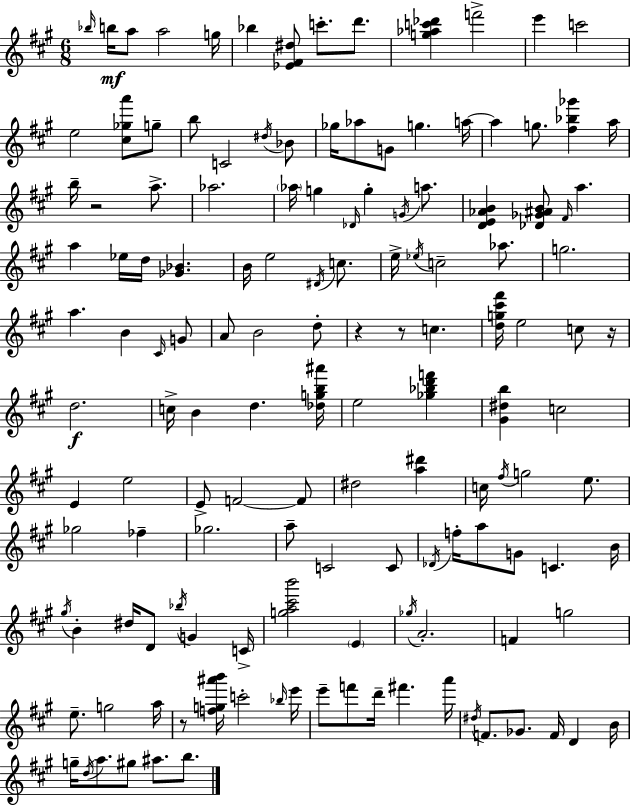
{
  \clef treble
  \numericTimeSignature
  \time 6/8
  \key a \major
  \grace { bes''16 }\mf b''16 a''8 a''2 g''16 | bes''4 <ees' fis' dis''>8 c'''8.-. d'''8. | <g'' aes'' c''' des'''>4 f'''2-> | e'''4 c'''2 | \break e''2 <cis'' ges'' a'''>8 g''8-- | b''8 c'2 \acciaccatura { dis''16 } bes'8 | ges''16 aes''8 g'8 g''4. a''16~ | a''4 g''8. <fis'' bes'' ges'''>4 a''16 | \break b''16-- r2 a''8.-> | aes''2. | \parenthesize aes''16 g''4 \grace { des'16 } g''4-. \acciaccatura { g'16 } a''8. | <d' e' aes' b'>4 <des' ges' ais' b'>8 \grace { fis'16 } a''4. | \break a''4 ees''16 d''16 <ges' bes'>4. | b'16 e''2 \acciaccatura { dis'16 } c''8. | e''16-> \acciaccatura { ees''16 } c''2-- aes''8. | g''2. | \break a''4. b'4 \grace { cis'16 } g'8 | a'8 b'2 d''8-. | r4 r8 c''4. | <d'' g'' cis''' fis'''>16 e''2 c''8 r16 | \break d''2.\f | c''16-> b'4 d''4. <des'' g'' b'' ais'''>16 | e''2 <ges'' bes'' d''' f'''>4 | <gis' dis'' b''>4 c''2 | \break e'4 e''2 | e'8-> f'2~ f'8 | dis''2 <a'' dis'''>4 | c''16 \acciaccatura { fis''16 } g''2 e''8. | \break ges''2 fes''4-- | ges''2. | a''8-- c'2 c'8 | \acciaccatura { des'16 } f''16-. a''8 g'8 c'4. b'16 | \break \acciaccatura { gis''16 } b'4-. dis''16 d'8 \acciaccatura { bes''16 } g'4 c'16-> | <g'' a'' cis''' b'''>2 \parenthesize e'4 | \acciaccatura { ges''16 } a'2.-. | f'4 g''2 | \break e''8.-- g''2 a''16 | r8 <f'' g'' ais''' b'''>16 c'''2-. \grace { bes''16 } e'''16 | e'''8-- f'''8 d'''16-- fis'''4. a'''16 | \acciaccatura { dis''16 } f'8. ges'8. f'16 d'4 b'16 | \break g''16-- \acciaccatura { d''16 } a''8. gis''8 ais''8. b''8. | \bar "|."
}